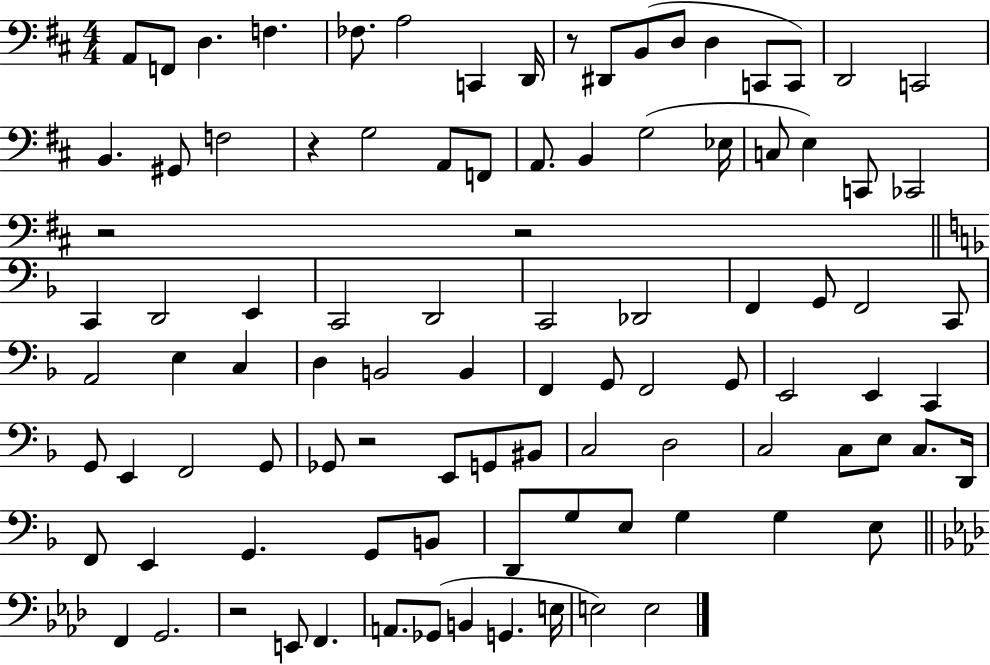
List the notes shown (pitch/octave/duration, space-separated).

A2/e F2/e D3/q. F3/q. Fb3/e. A3/h C2/q D2/s R/e D#2/e B2/e D3/e D3/q C2/e C2/e D2/h C2/h B2/q. G#2/e F3/h R/q G3/h A2/e F2/e A2/e. B2/q G3/h Eb3/s C3/e E3/q C2/e Cb2/h R/h R/h C2/q D2/h E2/q C2/h D2/h C2/h Db2/h F2/q G2/e F2/h C2/e A2/h E3/q C3/q D3/q B2/h B2/q F2/q G2/e F2/h G2/e E2/h E2/q C2/q G2/e E2/q F2/h G2/e Gb2/e R/h E2/e G2/e B#2/e C3/h D3/h C3/h C3/e E3/e C3/e. D2/s F2/e E2/q G2/q. G2/e B2/e D2/e G3/e E3/e G3/q G3/q E3/e F2/q G2/h. R/h E2/e F2/q. A2/e. Gb2/e B2/q G2/q. E3/s E3/h E3/h